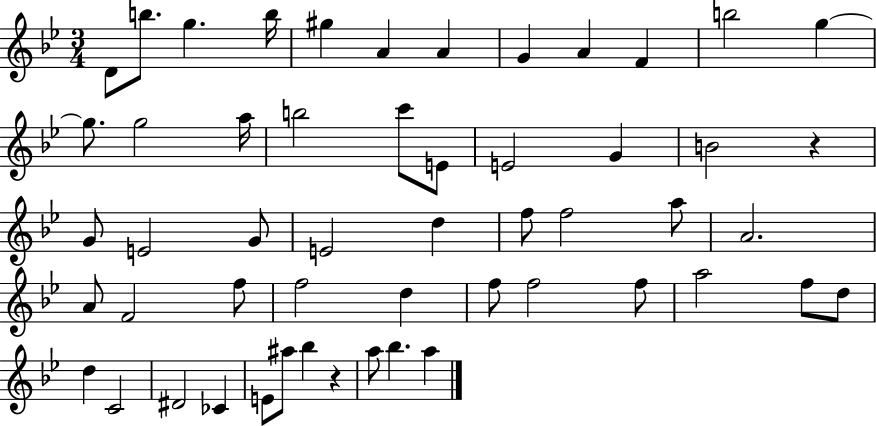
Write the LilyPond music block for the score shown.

{
  \clef treble
  \numericTimeSignature
  \time 3/4
  \key bes \major
  d'8 b''8. g''4. b''16 | gis''4 a'4 a'4 | g'4 a'4 f'4 | b''2 g''4~ | \break g''8. g''2 a''16 | b''2 c'''8 e'8 | e'2 g'4 | b'2 r4 | \break g'8 e'2 g'8 | e'2 d''4 | f''8 f''2 a''8 | a'2. | \break a'8 f'2 f''8 | f''2 d''4 | f''8 f''2 f''8 | a''2 f''8 d''8 | \break d''4 c'2 | dis'2 ces'4 | e'8 ais''8 bes''4 r4 | a''8 bes''4. a''4 | \break \bar "|."
}